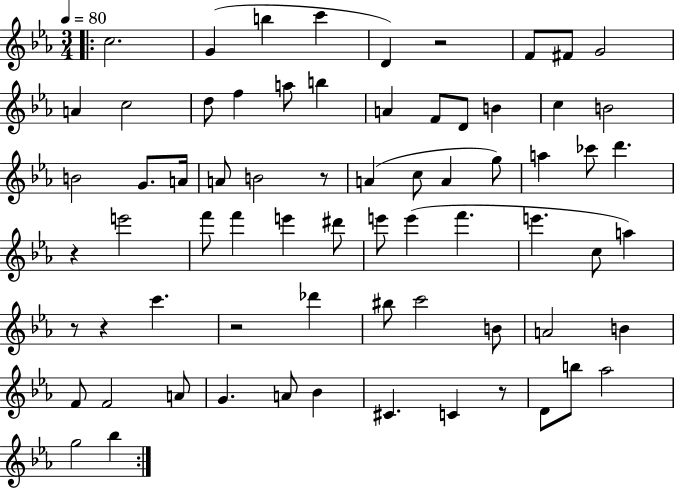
C5/h. G4/q B5/q C6/q D4/q R/h F4/e F#4/e G4/h A4/q C5/h D5/e F5/q A5/e B5/q A4/q F4/e D4/e B4/q C5/q B4/h B4/h G4/e. A4/s A4/e B4/h R/e A4/q C5/e A4/q G5/e A5/q Cb6/e D6/q. R/q E6/h F6/e F6/q E6/q D#6/e E6/e E6/q F6/q. E6/q. C5/e A5/q R/e R/q C6/q. R/h Db6/q B#5/e C6/h B4/e A4/h B4/q F4/e F4/h A4/e G4/q. A4/e Bb4/q C#4/q. C4/q R/e D4/e B5/e Ab5/h G5/h Bb5/q